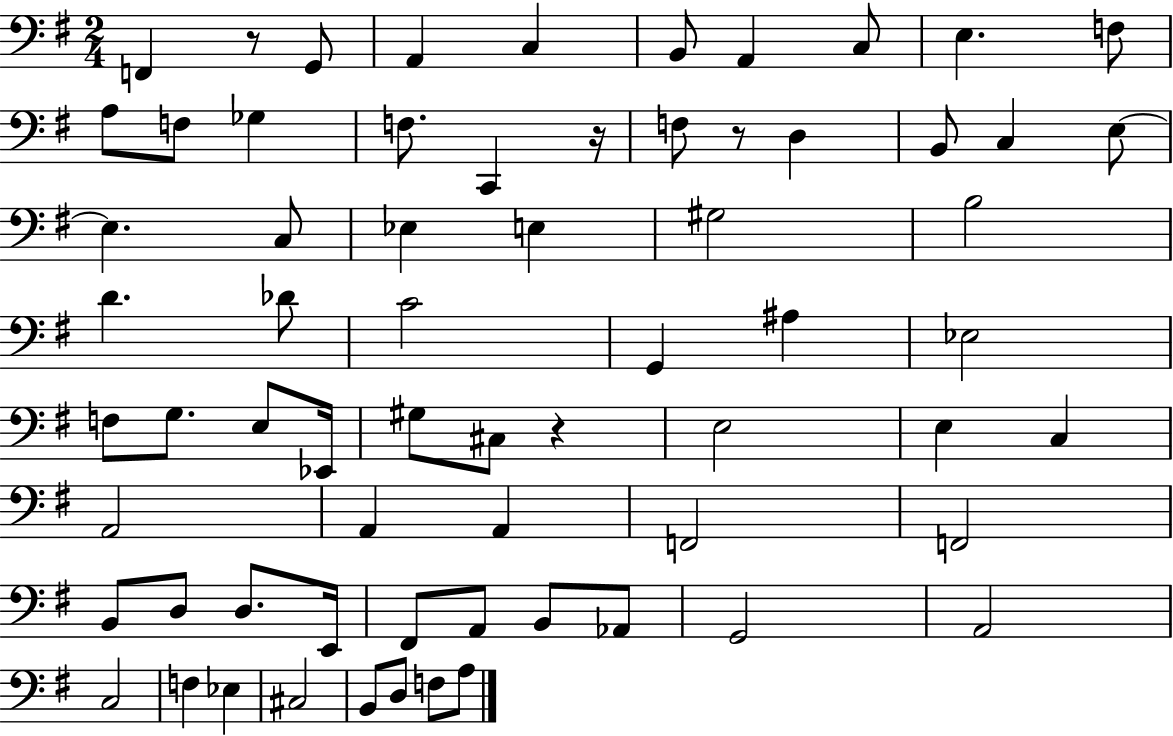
F2/q R/e G2/e A2/q C3/q B2/e A2/q C3/e E3/q. F3/e A3/e F3/e Gb3/q F3/e. C2/q R/s F3/e R/e D3/q B2/e C3/q E3/e E3/q. C3/e Eb3/q E3/q G#3/h B3/h D4/q. Db4/e C4/h G2/q A#3/q Eb3/h F3/e G3/e. E3/e Eb2/s G#3/e C#3/e R/q E3/h E3/q C3/q A2/h A2/q A2/q F2/h F2/h B2/e D3/e D3/e. E2/s F#2/e A2/e B2/e Ab2/e G2/h A2/h C3/h F3/q Eb3/q C#3/h B2/e D3/e F3/e A3/e